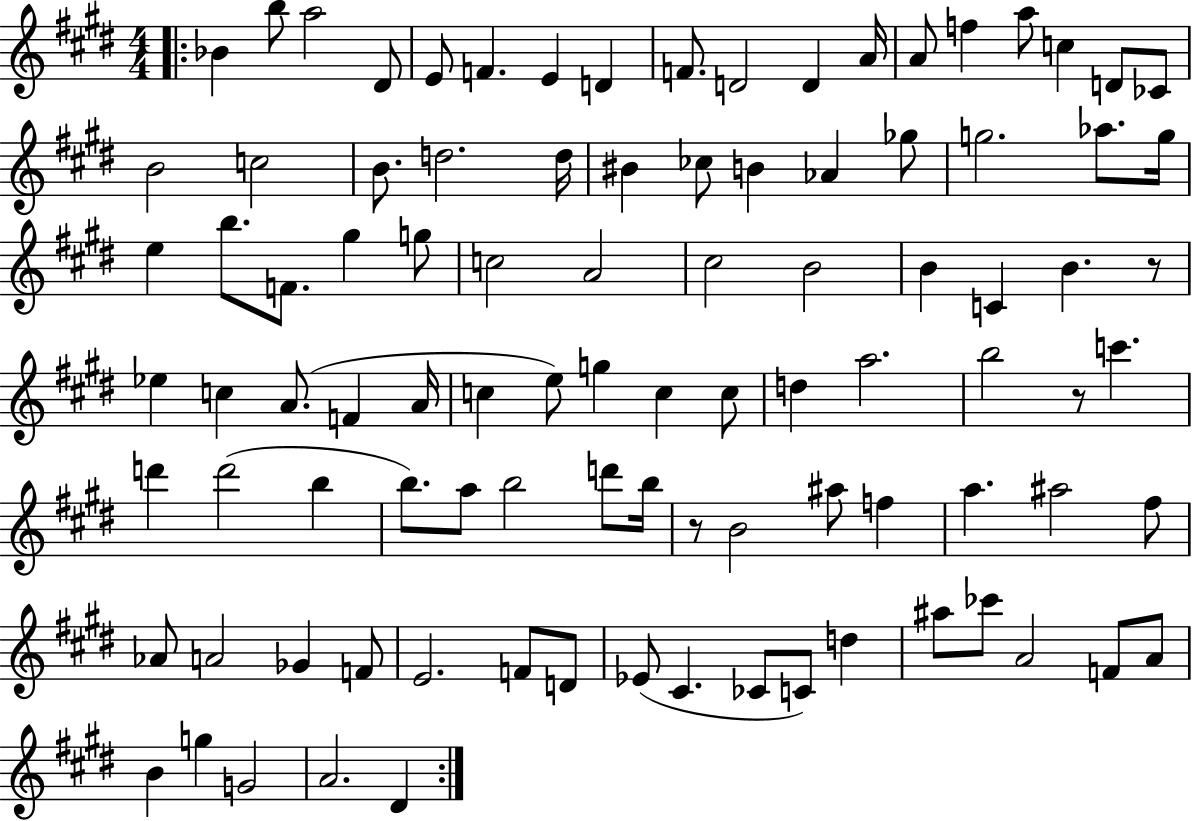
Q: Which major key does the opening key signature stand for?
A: E major